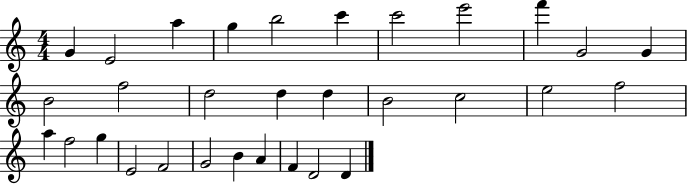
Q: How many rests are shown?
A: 0